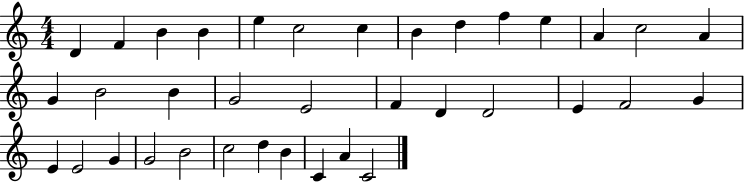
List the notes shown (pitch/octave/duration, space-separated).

D4/q F4/q B4/q B4/q E5/q C5/h C5/q B4/q D5/q F5/q E5/q A4/q C5/h A4/q G4/q B4/h B4/q G4/h E4/h F4/q D4/q D4/h E4/q F4/h G4/q E4/q E4/h G4/q G4/h B4/h C5/h D5/q B4/q C4/q A4/q C4/h